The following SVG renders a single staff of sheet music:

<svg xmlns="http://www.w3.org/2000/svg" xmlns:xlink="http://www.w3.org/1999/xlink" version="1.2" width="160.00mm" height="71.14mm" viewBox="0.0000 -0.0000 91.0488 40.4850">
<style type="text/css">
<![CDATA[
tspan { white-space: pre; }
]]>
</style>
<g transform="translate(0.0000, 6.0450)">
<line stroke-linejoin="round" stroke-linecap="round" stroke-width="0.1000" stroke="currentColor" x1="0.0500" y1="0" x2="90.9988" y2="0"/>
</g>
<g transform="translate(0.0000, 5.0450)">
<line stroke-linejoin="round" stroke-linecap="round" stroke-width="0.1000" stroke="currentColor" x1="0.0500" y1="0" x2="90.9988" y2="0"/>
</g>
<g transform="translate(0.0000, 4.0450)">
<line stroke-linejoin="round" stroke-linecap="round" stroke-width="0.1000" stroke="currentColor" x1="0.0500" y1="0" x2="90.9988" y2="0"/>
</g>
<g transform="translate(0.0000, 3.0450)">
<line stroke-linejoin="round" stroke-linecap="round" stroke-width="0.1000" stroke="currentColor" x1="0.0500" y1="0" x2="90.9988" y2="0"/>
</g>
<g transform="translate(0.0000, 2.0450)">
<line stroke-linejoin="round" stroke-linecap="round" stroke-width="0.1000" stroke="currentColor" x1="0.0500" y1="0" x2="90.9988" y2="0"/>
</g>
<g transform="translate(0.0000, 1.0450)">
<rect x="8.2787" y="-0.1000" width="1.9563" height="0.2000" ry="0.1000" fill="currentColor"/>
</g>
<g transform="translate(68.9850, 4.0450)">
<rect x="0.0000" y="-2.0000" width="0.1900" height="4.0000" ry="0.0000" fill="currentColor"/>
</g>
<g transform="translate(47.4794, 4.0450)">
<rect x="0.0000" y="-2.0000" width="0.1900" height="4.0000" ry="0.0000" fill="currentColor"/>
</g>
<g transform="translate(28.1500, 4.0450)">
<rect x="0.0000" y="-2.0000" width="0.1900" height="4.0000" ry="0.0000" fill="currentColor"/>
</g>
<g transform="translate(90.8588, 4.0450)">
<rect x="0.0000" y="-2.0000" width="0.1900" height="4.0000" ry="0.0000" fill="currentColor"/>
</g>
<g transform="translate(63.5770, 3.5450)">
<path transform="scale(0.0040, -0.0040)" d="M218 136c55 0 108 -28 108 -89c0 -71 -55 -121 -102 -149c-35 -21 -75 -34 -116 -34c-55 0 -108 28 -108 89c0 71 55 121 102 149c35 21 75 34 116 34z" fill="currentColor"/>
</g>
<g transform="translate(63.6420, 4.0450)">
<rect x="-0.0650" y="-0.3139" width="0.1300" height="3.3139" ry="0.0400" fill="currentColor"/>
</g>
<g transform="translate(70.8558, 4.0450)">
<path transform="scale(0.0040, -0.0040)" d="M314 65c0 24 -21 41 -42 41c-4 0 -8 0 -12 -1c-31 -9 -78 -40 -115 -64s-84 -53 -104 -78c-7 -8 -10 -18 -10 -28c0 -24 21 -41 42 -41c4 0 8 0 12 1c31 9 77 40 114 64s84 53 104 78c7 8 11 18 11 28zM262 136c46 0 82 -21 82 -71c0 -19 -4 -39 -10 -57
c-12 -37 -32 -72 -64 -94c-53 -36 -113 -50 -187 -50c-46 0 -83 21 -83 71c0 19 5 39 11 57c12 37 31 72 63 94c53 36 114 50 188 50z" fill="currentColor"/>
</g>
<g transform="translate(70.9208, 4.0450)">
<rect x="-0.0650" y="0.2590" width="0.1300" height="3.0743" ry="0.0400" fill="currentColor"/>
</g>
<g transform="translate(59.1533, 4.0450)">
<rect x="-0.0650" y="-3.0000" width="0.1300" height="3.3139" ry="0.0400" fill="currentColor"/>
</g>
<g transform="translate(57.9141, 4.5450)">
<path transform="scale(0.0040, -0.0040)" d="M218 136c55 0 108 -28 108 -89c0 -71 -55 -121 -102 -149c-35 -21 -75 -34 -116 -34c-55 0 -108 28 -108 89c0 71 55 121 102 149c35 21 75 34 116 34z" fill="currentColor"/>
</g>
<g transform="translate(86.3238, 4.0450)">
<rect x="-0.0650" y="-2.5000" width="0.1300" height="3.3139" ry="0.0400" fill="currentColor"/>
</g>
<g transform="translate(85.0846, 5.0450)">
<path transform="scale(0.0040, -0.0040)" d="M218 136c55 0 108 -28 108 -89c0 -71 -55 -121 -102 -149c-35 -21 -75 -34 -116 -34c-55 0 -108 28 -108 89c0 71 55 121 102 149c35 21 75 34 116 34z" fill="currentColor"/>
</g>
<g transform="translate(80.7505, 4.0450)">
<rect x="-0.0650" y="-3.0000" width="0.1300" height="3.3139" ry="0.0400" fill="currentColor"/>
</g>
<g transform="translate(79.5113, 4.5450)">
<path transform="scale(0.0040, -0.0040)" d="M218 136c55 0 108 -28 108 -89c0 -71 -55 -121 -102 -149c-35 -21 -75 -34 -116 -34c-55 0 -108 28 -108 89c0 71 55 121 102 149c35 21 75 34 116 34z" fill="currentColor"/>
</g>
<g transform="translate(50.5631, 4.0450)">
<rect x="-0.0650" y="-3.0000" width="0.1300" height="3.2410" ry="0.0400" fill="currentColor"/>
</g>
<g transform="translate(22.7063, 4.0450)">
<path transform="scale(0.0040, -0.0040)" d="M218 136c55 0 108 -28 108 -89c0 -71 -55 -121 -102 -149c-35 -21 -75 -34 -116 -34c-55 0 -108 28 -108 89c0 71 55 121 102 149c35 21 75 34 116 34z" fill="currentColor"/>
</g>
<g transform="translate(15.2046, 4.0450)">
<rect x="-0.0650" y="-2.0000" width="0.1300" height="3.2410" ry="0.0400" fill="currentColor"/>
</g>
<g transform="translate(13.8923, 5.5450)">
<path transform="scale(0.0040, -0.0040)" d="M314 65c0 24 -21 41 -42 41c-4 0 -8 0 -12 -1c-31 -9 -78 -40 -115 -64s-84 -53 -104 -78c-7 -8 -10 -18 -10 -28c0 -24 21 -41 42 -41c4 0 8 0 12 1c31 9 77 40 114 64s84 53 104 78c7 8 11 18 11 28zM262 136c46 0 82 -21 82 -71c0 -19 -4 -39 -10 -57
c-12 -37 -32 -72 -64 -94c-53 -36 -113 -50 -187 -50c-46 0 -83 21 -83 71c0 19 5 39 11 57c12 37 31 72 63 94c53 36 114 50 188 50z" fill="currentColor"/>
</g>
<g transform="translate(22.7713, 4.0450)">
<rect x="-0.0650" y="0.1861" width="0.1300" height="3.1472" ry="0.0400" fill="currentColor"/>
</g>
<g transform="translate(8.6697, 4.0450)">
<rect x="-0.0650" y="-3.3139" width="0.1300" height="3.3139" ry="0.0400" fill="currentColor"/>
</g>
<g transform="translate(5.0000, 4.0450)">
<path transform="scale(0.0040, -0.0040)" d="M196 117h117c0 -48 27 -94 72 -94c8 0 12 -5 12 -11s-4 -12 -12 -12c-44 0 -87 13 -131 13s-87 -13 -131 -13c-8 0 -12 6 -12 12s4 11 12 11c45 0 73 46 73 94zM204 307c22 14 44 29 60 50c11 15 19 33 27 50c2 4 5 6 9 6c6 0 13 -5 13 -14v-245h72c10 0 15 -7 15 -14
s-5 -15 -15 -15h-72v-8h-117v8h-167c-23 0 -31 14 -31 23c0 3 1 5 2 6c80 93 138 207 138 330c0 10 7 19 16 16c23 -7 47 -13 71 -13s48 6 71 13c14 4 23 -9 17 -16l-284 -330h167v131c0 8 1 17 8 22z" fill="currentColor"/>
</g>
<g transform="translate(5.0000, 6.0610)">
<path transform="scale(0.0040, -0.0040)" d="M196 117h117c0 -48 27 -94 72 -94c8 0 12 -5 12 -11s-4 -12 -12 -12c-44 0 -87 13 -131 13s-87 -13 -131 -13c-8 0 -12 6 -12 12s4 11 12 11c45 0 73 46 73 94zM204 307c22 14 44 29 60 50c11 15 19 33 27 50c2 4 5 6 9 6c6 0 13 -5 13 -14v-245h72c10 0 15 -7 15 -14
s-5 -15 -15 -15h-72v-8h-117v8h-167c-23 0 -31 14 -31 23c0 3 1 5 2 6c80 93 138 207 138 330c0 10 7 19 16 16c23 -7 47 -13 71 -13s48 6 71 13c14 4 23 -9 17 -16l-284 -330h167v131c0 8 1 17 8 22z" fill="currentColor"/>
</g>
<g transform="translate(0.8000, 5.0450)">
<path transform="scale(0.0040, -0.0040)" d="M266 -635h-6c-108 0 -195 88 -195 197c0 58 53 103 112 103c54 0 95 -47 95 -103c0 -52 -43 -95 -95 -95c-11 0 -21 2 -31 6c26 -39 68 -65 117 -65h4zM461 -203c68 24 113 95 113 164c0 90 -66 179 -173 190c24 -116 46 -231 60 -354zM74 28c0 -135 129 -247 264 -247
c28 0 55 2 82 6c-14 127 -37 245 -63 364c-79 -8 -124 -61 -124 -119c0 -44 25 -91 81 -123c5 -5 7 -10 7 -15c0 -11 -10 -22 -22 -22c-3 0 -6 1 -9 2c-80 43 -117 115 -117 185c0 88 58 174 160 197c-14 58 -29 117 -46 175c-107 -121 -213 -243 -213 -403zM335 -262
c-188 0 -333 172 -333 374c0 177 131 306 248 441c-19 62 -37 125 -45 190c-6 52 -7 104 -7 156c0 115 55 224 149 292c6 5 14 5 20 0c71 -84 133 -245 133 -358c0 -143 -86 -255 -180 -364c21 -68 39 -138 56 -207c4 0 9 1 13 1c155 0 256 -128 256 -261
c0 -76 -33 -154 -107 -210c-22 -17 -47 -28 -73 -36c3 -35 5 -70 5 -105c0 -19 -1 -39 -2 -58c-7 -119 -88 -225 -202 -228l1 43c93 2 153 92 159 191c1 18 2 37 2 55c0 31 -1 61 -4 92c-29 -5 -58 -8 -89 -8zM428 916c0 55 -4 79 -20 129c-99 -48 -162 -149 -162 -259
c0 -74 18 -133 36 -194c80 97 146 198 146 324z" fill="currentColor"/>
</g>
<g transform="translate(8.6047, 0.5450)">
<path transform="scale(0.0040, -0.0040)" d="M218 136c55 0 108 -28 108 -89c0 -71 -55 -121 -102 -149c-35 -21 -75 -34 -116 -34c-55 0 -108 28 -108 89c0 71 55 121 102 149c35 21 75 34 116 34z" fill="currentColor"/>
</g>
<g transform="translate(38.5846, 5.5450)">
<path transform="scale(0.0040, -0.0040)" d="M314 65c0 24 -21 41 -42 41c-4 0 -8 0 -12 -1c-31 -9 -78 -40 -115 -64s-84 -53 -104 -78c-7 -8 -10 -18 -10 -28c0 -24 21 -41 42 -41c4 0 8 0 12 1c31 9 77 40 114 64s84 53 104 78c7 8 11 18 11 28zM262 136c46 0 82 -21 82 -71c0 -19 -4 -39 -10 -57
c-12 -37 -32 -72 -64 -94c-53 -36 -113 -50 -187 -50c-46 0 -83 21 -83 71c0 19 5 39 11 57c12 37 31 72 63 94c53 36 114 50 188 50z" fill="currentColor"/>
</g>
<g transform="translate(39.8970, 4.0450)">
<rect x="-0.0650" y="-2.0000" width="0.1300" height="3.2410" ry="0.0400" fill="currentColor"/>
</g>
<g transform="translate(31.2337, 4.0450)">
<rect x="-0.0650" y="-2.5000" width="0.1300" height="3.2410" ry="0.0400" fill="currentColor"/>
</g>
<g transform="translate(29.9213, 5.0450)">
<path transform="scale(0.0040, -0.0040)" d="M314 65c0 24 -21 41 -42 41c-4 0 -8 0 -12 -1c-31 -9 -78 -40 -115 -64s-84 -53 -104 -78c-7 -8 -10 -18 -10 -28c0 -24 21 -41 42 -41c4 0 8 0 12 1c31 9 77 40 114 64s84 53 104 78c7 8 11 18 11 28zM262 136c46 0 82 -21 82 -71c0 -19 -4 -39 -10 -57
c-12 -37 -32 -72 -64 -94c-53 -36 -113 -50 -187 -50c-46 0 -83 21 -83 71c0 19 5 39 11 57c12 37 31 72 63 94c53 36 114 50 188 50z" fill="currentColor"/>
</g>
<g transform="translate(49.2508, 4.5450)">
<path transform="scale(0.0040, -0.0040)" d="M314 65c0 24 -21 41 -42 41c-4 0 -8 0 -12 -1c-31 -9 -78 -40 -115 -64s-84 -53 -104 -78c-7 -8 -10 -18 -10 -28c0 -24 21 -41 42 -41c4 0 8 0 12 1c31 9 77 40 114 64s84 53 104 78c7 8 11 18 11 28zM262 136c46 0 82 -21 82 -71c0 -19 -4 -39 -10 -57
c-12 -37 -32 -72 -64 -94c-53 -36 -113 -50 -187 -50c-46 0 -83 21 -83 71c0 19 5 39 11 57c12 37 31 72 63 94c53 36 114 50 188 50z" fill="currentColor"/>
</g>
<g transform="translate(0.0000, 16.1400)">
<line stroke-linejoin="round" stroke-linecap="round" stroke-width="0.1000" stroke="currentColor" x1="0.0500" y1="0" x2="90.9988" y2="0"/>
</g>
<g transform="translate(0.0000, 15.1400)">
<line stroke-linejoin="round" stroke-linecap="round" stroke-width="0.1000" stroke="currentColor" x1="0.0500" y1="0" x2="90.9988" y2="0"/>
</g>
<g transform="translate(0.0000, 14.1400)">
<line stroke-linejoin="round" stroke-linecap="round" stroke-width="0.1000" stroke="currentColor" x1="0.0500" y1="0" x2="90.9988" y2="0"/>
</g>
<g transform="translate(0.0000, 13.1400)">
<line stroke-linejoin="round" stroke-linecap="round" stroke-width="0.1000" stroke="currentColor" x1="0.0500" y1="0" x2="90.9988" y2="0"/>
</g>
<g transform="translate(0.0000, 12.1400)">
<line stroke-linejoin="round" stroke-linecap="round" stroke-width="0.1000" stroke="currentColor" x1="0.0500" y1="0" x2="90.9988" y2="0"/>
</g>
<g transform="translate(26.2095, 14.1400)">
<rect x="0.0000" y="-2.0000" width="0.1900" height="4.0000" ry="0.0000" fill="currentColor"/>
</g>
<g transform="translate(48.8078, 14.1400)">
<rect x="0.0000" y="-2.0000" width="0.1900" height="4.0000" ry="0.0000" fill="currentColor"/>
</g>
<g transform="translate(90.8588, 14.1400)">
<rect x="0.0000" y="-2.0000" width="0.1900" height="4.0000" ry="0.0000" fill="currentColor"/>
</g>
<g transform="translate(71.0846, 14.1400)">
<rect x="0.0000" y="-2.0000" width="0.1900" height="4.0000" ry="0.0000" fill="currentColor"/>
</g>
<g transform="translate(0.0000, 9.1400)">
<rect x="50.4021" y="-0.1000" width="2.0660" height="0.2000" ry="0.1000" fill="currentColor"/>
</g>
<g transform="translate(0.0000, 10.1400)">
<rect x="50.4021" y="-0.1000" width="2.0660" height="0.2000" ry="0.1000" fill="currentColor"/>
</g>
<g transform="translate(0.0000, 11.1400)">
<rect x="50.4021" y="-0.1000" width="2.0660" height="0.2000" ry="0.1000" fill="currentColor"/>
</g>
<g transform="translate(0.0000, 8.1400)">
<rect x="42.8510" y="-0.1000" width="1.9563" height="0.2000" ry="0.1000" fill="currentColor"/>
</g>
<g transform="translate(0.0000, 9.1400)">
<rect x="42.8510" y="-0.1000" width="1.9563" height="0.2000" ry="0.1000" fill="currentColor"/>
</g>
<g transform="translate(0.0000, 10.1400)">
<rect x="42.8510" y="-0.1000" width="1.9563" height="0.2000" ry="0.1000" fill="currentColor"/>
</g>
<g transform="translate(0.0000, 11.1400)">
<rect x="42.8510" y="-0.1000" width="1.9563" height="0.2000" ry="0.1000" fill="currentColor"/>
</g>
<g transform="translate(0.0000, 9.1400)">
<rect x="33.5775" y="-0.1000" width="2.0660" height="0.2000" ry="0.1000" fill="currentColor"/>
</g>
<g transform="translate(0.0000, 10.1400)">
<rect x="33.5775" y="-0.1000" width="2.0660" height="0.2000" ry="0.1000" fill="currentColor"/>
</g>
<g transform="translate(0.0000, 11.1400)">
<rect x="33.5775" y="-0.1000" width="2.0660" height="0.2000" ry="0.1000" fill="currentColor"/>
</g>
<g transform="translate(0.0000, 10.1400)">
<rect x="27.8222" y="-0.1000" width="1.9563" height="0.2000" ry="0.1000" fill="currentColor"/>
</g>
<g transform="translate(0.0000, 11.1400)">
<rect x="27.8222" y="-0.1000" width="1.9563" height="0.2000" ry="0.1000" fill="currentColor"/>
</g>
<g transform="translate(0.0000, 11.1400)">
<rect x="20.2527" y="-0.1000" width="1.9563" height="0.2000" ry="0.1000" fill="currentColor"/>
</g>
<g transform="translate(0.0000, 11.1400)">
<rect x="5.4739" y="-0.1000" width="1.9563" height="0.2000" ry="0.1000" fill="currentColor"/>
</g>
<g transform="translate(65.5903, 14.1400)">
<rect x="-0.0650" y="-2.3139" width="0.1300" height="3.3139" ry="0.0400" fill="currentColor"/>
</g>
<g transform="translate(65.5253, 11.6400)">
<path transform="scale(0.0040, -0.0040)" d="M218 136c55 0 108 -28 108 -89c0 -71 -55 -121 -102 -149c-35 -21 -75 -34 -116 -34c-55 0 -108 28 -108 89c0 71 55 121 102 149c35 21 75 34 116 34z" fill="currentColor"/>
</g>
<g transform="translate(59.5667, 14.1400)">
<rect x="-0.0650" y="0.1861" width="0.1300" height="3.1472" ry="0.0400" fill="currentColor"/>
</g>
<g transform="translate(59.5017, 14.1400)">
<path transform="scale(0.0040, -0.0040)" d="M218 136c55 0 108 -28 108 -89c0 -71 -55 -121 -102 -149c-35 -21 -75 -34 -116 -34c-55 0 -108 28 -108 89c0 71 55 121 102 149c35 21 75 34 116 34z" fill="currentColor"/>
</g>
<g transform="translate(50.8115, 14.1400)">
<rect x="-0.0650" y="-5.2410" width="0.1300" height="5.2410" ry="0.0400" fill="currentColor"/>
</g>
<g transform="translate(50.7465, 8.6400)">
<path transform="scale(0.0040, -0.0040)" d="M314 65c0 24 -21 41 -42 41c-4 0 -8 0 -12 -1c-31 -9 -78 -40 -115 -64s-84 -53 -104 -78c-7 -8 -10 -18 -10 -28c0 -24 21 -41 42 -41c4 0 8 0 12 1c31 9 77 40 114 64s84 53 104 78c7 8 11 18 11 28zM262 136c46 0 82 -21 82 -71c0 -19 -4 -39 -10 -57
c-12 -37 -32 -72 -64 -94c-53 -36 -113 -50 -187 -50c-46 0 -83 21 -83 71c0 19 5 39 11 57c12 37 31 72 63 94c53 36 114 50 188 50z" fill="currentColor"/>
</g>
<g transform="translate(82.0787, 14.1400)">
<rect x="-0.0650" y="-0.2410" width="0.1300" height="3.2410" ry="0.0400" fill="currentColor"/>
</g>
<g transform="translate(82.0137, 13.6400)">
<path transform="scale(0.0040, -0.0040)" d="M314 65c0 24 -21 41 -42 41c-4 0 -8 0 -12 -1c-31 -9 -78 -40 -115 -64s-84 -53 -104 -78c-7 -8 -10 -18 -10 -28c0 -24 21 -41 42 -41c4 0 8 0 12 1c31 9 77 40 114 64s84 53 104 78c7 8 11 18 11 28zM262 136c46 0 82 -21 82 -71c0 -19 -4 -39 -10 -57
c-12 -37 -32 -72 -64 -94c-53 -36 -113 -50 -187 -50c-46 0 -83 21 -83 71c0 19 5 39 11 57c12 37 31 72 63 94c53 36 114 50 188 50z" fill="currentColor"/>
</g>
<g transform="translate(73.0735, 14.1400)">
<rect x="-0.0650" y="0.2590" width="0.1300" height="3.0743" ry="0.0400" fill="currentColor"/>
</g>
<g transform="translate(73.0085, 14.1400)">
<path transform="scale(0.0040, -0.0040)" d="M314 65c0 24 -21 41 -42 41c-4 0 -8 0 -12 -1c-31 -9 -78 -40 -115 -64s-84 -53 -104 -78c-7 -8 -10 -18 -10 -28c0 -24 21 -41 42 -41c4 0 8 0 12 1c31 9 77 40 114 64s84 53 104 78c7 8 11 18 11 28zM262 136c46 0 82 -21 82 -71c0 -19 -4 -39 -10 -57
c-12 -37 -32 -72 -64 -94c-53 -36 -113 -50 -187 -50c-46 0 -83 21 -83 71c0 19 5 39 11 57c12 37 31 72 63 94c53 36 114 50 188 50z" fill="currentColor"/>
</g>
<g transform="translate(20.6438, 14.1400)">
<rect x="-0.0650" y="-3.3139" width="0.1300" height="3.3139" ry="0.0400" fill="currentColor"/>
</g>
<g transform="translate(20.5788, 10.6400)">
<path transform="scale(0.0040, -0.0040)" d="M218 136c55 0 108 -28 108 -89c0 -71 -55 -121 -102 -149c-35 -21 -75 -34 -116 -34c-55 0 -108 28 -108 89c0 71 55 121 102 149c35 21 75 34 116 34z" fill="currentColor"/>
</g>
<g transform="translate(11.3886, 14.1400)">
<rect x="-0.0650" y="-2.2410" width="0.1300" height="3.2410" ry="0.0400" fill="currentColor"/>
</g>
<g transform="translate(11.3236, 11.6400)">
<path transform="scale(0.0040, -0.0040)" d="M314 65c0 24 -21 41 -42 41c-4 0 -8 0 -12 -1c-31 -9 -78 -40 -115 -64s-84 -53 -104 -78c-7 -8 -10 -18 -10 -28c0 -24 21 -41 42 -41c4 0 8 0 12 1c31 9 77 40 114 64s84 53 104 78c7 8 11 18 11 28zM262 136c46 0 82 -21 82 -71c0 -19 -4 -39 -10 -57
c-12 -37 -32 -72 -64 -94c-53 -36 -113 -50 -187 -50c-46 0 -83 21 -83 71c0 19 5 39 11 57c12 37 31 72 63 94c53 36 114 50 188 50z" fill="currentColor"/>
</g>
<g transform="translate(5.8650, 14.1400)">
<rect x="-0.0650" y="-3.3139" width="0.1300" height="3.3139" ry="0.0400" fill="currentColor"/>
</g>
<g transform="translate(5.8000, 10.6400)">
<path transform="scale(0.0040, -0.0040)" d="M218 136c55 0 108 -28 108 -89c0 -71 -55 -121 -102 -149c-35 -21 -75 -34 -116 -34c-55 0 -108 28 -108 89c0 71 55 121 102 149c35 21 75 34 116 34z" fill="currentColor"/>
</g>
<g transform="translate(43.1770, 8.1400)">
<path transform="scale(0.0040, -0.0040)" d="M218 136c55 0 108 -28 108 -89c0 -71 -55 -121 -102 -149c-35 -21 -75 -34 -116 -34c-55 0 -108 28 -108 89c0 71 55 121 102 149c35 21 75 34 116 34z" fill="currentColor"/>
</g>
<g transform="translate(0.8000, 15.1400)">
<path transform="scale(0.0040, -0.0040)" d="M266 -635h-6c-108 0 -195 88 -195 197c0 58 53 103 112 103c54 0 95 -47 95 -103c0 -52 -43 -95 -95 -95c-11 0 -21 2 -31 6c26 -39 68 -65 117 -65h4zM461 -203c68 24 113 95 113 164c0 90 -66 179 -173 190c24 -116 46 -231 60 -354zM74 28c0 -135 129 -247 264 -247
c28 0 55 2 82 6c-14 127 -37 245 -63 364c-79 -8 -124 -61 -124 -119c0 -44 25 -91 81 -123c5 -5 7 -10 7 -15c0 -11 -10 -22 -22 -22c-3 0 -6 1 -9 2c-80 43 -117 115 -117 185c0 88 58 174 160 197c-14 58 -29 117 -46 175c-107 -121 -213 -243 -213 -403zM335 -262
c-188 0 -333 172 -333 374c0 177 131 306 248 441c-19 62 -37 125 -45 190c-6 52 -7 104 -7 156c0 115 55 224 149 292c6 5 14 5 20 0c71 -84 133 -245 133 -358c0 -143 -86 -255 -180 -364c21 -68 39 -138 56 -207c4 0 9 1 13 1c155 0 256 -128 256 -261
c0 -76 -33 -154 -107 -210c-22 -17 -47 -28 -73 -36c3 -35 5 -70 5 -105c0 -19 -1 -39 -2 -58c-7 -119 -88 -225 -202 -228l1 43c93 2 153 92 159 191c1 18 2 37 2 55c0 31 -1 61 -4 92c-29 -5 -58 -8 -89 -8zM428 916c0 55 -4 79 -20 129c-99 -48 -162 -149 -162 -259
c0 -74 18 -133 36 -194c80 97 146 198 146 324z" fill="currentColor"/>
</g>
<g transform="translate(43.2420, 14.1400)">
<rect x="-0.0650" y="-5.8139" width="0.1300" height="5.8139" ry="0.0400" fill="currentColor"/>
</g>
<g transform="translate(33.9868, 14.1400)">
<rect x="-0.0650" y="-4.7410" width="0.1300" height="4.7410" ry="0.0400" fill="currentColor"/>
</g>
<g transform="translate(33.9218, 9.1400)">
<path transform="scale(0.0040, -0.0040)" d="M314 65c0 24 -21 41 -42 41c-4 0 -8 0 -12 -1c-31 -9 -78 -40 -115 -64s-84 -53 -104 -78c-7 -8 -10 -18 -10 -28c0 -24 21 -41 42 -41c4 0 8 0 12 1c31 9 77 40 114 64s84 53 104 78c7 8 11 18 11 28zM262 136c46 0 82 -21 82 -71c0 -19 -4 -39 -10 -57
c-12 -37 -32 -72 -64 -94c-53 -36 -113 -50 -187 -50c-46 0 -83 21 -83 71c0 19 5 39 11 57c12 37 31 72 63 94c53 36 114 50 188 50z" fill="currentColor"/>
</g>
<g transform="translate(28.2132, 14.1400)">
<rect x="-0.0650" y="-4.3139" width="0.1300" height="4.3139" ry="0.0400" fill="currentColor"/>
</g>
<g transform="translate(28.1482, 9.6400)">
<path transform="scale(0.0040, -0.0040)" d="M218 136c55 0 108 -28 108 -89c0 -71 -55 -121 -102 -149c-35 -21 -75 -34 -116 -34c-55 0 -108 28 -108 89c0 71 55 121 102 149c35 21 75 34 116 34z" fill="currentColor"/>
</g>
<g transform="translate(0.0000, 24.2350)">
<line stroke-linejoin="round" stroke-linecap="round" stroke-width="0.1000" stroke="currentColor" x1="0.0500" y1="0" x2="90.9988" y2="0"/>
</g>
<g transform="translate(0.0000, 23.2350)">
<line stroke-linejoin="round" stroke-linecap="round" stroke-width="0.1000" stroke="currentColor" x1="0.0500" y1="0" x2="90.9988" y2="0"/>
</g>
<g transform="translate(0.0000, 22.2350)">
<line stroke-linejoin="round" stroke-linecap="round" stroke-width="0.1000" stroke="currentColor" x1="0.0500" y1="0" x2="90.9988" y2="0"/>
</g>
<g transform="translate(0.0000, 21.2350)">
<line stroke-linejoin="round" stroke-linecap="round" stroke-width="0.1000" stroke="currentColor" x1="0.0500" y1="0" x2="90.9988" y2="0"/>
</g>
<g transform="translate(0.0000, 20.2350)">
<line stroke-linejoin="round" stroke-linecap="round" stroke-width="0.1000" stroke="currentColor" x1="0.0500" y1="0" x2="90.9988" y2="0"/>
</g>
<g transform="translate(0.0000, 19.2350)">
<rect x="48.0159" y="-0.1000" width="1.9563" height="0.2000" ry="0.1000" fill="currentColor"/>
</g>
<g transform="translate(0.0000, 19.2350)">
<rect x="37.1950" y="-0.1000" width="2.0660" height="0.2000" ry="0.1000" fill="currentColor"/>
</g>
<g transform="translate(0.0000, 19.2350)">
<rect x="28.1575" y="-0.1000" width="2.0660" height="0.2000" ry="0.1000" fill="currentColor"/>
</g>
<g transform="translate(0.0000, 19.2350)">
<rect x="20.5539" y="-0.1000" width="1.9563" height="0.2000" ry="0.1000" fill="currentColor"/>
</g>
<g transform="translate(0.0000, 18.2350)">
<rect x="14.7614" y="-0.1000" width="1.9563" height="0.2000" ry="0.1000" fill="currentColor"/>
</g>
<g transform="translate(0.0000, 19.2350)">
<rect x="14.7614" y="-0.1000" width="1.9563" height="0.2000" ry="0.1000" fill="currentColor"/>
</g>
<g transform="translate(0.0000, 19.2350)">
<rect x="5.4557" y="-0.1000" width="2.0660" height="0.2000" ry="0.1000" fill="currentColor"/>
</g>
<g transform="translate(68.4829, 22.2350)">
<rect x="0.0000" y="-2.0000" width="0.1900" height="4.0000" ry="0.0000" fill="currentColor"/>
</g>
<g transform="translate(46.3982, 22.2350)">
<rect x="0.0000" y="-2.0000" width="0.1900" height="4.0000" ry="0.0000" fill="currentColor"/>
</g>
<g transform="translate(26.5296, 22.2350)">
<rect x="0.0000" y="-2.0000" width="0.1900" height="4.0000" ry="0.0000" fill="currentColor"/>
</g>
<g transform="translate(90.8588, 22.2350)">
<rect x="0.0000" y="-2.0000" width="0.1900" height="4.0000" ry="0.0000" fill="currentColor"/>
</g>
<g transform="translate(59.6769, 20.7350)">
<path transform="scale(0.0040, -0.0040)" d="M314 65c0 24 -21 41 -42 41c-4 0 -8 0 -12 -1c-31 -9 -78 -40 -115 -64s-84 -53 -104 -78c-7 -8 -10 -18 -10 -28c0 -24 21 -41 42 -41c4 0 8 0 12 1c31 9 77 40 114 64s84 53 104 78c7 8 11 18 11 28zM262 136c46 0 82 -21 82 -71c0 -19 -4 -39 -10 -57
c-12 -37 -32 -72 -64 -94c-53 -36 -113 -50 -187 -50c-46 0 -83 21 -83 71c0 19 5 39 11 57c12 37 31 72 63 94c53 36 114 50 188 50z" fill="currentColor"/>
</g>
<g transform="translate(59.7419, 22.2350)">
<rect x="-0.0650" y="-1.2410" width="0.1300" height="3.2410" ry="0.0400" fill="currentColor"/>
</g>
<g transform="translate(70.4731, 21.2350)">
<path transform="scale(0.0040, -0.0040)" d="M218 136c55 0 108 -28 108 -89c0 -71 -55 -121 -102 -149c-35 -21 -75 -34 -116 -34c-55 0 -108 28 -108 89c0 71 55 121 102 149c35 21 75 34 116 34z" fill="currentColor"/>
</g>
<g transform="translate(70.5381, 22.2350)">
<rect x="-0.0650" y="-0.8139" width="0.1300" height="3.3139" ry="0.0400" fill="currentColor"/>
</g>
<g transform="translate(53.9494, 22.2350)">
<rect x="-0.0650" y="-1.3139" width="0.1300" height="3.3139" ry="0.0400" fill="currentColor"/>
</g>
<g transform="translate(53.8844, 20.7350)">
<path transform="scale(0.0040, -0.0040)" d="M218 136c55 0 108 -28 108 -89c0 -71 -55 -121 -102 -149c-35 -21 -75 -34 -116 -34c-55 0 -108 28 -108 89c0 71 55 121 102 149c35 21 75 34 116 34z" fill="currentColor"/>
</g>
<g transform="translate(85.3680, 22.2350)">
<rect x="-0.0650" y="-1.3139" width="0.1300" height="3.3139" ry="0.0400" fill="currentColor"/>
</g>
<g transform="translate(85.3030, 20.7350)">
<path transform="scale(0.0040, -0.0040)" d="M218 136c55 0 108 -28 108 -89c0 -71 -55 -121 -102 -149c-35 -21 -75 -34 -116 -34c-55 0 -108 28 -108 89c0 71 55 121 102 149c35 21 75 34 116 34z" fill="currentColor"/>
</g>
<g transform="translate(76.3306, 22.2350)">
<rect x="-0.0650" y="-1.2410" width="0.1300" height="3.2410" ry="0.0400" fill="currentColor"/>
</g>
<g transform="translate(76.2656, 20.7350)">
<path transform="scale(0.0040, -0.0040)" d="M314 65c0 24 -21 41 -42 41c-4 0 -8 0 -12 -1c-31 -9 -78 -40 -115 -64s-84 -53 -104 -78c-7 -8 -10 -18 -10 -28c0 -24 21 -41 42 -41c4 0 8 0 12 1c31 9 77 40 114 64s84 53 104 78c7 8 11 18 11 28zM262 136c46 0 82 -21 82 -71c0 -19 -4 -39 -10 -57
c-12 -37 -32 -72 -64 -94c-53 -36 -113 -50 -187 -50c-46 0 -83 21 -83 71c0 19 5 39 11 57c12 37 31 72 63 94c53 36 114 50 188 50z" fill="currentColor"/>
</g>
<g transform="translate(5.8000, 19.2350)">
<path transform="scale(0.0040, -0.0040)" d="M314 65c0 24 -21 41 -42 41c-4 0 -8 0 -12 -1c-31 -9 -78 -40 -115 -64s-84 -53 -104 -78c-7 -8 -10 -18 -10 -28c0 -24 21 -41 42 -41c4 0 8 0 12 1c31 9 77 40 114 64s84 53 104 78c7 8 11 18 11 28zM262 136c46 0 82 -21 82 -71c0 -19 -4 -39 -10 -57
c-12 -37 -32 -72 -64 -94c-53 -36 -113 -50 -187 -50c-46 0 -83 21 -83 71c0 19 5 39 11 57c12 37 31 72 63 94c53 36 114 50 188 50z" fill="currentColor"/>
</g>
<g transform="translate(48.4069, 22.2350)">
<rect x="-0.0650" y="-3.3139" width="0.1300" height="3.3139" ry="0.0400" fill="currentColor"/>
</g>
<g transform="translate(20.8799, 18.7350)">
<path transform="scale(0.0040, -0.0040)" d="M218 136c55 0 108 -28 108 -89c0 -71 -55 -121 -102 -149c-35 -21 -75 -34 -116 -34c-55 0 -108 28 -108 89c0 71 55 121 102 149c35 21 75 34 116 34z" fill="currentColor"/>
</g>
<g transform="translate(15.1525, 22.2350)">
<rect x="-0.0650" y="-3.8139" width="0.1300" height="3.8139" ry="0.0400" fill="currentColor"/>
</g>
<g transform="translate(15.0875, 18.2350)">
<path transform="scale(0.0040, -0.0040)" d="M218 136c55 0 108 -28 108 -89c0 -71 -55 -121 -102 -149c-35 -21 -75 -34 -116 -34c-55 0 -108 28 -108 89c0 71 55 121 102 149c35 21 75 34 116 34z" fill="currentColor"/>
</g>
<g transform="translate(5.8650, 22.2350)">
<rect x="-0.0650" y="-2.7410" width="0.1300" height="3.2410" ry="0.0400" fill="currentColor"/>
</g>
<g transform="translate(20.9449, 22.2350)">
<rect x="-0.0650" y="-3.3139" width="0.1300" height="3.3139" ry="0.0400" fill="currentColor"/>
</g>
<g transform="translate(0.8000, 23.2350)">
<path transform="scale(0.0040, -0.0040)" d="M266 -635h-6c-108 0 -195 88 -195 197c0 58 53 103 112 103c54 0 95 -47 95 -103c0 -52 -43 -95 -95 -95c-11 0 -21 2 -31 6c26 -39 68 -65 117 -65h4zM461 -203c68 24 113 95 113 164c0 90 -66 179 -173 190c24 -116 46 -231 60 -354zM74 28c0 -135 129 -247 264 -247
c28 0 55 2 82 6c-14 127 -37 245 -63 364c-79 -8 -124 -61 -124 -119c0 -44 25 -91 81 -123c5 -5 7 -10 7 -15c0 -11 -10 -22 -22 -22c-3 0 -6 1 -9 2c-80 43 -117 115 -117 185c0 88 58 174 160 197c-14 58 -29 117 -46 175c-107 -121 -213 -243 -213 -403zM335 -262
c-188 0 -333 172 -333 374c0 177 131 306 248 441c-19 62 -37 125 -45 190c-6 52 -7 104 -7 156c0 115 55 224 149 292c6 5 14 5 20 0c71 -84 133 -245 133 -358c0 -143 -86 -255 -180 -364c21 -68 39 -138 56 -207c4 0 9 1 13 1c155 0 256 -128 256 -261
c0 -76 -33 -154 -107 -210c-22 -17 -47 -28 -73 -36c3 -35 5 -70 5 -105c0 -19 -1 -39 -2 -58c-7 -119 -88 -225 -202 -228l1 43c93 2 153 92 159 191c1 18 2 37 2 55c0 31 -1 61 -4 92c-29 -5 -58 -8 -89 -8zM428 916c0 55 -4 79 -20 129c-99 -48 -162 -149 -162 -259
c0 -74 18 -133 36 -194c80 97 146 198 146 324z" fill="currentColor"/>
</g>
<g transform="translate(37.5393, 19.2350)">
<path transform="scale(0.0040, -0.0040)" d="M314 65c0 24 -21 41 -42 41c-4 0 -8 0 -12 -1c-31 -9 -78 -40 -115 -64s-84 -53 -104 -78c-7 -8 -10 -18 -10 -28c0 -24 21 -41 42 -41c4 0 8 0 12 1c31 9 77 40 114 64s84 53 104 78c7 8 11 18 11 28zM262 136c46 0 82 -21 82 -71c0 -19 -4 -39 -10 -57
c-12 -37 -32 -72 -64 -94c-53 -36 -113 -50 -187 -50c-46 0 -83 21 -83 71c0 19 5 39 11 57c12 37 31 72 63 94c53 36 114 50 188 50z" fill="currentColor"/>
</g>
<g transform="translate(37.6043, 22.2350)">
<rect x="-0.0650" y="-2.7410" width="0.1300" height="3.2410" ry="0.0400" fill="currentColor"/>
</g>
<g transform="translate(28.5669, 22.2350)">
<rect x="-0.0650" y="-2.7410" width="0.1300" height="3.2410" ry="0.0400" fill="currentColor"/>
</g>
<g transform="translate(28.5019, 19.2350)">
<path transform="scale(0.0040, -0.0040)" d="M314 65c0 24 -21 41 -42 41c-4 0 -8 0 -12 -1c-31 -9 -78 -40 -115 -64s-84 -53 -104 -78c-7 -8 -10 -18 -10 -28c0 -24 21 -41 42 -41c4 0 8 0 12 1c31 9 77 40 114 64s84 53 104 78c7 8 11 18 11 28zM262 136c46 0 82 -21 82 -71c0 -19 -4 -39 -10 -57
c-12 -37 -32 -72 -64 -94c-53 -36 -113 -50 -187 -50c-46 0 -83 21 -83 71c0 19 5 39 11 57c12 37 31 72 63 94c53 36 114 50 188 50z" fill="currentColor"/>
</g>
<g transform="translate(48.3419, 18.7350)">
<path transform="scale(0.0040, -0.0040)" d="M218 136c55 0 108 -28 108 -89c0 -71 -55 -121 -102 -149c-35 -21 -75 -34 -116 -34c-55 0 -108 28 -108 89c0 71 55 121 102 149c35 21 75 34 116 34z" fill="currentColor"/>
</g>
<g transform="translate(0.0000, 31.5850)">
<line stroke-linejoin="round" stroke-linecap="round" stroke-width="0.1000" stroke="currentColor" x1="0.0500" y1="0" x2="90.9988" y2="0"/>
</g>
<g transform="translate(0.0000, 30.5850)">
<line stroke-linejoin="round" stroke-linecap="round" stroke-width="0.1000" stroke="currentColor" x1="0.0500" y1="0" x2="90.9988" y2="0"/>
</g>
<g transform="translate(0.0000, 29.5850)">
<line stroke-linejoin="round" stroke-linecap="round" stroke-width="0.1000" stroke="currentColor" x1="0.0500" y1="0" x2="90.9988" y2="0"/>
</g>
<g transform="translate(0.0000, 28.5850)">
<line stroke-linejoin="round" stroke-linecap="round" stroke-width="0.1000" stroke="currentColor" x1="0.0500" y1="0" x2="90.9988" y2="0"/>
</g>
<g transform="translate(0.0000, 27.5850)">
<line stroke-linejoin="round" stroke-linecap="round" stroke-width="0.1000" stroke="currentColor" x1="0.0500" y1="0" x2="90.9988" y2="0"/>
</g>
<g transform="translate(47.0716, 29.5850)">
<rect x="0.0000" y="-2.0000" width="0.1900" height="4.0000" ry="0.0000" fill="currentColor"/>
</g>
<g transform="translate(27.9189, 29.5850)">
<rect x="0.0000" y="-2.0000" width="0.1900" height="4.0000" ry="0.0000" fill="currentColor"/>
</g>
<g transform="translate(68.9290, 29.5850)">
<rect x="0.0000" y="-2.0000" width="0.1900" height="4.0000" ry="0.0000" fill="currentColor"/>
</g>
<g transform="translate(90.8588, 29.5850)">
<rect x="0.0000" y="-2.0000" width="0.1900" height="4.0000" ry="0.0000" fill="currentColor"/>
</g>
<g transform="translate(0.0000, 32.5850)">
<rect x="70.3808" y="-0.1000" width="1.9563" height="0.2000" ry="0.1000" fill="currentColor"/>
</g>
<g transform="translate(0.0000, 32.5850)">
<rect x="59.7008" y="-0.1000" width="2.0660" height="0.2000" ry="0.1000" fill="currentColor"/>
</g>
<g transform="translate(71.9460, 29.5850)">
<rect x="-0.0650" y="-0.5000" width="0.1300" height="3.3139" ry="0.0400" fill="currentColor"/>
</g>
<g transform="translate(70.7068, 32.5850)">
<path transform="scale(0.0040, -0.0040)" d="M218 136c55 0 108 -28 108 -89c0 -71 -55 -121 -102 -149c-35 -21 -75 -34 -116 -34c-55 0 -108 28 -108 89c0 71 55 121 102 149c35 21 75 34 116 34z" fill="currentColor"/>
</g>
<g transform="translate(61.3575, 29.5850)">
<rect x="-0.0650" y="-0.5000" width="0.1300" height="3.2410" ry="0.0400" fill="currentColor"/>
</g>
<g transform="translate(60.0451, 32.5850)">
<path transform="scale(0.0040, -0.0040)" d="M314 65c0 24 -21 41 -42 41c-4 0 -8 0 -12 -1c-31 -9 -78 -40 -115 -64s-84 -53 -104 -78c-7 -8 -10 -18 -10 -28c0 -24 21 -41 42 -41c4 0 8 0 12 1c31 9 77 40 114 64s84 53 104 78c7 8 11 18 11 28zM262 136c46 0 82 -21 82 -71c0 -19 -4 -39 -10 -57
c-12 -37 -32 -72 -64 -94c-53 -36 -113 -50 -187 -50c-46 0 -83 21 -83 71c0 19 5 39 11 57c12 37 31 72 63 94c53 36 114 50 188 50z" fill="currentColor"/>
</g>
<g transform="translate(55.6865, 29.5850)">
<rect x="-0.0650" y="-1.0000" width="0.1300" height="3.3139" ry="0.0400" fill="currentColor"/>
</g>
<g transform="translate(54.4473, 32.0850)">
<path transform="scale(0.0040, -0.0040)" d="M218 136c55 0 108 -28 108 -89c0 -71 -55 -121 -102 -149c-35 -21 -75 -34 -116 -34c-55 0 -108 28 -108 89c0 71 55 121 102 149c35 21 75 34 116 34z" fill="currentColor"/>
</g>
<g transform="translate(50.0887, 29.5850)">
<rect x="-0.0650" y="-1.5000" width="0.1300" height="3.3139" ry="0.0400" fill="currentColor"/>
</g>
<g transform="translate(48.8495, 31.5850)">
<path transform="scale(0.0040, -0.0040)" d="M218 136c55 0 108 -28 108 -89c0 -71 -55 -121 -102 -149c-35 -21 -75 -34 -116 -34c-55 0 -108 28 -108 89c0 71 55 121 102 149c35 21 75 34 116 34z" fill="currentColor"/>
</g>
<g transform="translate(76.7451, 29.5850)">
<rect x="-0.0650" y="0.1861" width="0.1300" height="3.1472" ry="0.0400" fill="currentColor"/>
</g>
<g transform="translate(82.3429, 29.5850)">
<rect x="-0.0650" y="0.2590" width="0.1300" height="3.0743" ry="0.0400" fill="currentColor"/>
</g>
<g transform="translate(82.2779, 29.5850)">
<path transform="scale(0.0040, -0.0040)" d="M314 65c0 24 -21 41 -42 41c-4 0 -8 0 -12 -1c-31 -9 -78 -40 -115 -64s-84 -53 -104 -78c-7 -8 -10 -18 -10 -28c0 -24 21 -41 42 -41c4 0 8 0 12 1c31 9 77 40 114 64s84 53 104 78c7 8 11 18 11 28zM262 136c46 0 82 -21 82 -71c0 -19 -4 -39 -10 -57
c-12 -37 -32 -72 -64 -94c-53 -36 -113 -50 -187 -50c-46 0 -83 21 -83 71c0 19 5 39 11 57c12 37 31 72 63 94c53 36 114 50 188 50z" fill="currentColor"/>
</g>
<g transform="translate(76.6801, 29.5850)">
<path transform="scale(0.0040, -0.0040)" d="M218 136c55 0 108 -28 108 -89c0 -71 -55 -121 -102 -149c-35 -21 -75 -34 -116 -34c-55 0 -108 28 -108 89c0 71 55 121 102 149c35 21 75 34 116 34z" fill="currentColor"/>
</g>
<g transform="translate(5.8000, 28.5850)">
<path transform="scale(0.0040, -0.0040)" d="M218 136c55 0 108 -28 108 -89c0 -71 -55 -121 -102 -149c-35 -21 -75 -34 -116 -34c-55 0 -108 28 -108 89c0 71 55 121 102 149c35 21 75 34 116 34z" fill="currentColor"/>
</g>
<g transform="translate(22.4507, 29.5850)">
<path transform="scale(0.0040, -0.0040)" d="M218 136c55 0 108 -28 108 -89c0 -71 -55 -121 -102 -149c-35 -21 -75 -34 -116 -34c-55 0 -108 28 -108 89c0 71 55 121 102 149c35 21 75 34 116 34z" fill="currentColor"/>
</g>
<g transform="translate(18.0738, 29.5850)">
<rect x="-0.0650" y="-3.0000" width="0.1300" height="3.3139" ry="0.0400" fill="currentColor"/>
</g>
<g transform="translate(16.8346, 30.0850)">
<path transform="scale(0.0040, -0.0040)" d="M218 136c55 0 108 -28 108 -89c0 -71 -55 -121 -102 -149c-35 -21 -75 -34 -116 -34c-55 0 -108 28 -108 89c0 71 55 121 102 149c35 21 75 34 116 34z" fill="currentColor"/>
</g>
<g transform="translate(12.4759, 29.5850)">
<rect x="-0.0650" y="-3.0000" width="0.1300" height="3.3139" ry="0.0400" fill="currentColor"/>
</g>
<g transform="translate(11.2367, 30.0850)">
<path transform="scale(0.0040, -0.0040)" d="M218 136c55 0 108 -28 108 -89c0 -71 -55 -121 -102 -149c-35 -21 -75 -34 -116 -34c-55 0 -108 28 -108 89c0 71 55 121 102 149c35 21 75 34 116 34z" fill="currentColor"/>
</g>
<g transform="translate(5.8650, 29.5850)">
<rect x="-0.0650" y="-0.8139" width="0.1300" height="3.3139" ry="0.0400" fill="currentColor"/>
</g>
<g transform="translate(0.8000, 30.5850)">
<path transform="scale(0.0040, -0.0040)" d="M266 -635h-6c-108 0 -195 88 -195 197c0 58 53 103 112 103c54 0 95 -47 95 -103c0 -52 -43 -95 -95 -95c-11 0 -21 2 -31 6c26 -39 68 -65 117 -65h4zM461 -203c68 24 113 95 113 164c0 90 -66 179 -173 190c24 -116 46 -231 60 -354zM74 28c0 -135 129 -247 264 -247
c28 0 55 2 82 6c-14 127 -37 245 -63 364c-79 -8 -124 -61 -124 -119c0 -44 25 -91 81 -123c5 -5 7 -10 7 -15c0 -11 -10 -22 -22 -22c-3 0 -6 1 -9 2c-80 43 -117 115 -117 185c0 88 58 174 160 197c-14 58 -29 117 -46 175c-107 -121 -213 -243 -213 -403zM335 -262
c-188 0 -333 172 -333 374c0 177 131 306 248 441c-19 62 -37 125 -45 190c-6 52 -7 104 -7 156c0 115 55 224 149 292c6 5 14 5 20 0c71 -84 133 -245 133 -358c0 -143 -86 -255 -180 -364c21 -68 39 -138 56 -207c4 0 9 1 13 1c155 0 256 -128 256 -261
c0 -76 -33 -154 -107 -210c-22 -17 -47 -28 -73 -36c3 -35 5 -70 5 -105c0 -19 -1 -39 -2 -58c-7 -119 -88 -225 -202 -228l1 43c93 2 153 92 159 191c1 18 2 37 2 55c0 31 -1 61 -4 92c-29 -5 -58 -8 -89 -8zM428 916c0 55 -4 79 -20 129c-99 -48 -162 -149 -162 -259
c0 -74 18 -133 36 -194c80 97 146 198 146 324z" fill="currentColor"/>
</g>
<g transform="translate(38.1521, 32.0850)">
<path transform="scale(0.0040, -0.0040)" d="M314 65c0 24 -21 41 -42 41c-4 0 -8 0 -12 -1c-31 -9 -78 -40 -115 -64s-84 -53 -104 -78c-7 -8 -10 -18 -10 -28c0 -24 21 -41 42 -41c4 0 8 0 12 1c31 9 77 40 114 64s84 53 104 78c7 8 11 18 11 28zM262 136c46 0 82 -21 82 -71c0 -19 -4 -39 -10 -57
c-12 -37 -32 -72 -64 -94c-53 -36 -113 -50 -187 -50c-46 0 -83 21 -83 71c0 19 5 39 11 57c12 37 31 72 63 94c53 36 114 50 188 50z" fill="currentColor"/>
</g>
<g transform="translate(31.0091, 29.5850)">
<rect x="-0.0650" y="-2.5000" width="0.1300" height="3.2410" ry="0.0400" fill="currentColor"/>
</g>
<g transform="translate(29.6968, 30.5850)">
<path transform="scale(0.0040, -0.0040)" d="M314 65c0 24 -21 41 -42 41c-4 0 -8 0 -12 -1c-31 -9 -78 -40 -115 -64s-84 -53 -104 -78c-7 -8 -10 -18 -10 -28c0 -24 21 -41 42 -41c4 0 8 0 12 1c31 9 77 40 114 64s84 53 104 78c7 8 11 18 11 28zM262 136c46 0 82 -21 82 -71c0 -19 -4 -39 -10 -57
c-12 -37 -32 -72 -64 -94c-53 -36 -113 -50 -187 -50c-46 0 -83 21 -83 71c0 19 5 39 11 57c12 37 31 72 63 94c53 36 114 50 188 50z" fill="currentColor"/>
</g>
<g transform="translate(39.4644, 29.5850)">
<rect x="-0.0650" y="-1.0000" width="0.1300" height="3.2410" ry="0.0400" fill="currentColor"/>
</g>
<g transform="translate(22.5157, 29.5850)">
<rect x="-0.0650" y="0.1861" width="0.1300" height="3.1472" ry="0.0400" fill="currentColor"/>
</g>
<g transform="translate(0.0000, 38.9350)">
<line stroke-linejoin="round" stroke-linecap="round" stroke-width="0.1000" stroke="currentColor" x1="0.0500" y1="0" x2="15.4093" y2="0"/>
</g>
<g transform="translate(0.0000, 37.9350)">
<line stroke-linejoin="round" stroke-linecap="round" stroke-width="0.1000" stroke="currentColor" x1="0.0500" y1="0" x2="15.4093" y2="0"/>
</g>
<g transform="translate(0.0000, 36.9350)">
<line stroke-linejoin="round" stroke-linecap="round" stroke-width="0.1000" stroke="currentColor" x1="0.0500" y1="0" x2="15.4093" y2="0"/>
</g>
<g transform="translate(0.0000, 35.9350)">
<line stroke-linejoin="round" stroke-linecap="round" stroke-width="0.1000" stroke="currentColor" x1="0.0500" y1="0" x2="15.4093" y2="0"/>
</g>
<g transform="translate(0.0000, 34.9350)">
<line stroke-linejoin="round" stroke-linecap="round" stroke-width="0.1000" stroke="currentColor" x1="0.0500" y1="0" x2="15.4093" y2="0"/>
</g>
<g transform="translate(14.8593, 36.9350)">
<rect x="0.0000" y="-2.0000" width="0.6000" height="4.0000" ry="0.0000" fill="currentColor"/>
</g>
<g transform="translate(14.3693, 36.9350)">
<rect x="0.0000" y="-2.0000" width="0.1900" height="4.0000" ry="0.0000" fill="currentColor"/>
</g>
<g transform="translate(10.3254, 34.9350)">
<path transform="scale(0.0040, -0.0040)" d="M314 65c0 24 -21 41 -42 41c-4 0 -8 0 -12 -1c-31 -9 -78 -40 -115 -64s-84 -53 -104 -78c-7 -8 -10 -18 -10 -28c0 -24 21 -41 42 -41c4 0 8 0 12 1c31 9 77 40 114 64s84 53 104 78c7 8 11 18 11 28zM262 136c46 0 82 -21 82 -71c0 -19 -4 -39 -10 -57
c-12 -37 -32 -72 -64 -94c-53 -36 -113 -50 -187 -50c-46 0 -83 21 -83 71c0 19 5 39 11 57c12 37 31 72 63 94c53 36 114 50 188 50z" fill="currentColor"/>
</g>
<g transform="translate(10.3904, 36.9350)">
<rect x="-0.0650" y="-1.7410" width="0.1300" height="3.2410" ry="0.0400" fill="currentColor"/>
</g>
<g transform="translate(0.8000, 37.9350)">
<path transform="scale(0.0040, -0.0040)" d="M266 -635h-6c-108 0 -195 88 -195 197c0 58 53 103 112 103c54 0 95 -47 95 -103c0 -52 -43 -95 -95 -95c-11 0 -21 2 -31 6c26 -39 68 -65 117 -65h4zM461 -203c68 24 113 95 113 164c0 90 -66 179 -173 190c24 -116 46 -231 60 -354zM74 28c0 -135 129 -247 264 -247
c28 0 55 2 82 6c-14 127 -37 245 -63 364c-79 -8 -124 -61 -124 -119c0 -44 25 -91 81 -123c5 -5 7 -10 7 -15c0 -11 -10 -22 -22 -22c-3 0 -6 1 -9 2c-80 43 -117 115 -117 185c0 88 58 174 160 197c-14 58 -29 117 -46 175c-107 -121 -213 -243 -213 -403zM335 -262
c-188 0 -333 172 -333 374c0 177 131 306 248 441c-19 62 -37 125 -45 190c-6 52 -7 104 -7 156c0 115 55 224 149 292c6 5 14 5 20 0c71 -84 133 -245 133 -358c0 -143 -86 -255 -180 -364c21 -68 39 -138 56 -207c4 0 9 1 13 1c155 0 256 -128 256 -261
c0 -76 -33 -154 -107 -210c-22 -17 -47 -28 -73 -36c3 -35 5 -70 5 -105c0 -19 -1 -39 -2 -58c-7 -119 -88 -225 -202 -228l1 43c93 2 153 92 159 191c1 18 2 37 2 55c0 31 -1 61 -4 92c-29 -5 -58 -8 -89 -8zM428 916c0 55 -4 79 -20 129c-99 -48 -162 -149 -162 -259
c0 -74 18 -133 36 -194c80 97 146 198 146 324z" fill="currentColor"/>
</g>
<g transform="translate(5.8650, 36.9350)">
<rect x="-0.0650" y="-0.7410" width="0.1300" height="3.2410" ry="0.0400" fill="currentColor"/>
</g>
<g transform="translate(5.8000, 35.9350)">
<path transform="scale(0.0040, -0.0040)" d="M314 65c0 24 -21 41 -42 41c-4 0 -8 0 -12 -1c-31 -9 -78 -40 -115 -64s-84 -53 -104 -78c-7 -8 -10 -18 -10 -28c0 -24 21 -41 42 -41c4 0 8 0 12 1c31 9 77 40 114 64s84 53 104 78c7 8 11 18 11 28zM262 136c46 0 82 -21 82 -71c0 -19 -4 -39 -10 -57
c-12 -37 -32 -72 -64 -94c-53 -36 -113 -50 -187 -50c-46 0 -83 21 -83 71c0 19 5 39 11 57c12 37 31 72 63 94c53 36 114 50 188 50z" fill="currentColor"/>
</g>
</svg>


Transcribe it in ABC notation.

X:1
T:
M:4/4
L:1/8
K:C
b2 F4 B2 | G4 F4 | A4 A2 c2 | B4 A2 G2 |
b2 g4 b2 | d'2 e'4 g'2 | f'4 B2 g2 | B4 c4 |
a4 c'2 b2 | a4 a4 | b2 e2 e4 | d2 e4 e2 |
d2 A2 A2 B2 | G4 D4 | E2 D2 C4 | C2 B2 B4 |
d4 f4 |]